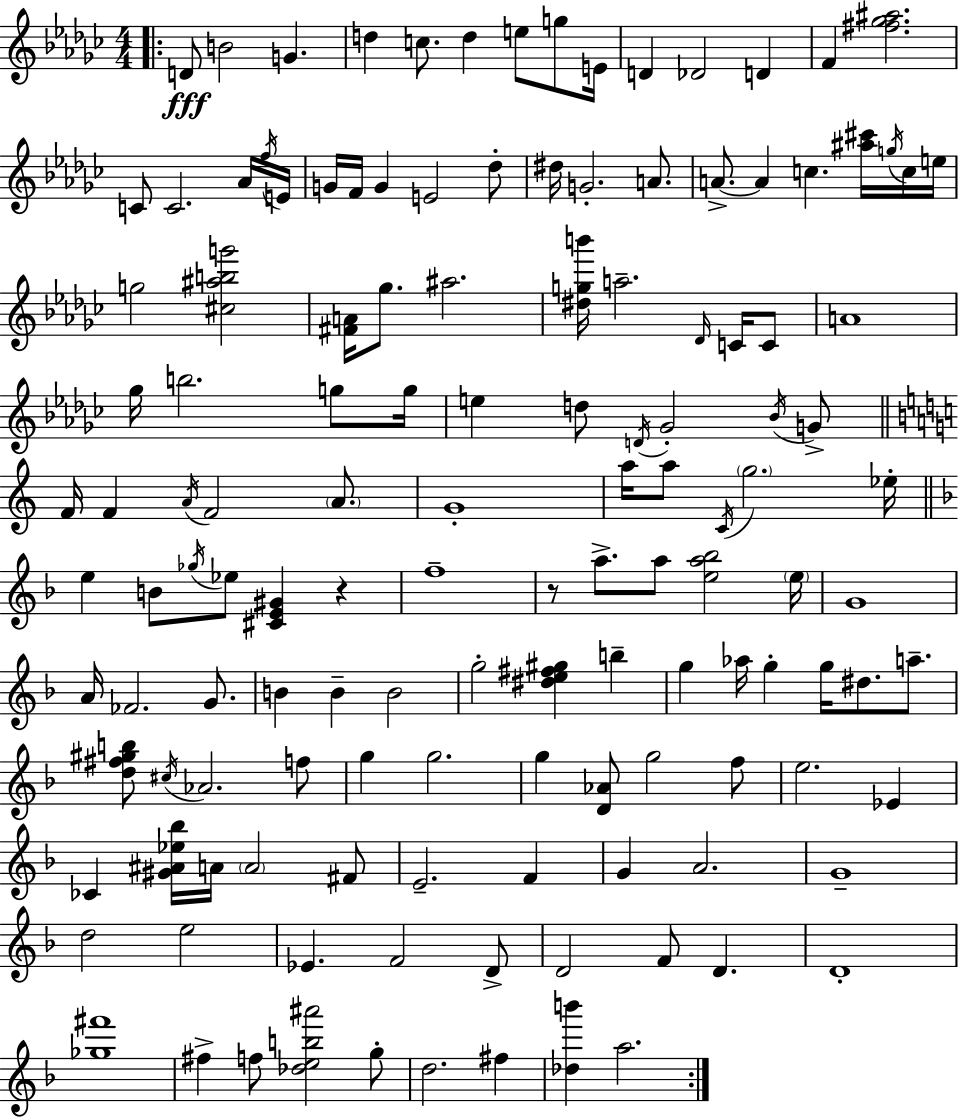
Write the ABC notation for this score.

X:1
T:
M:4/4
L:1/8
K:Ebm
|: !fff!=D =B4 =G3 | =d2 =c3/2 =d2 =e =g =E/2 | =D2 _D4 =D2 | F2 [^fg^a]6 |
=C =C6 A/2 {/f/2} =E/2 | =G/2 F/2 =G2 =E4 .d | ^d/2 .=G6 =A3/2 | !accent!=A3/2- =A2 =c3 [^a^c']/2 {/=g/2} =c/2 =e/2 |
=g4 [^c^a=b=g']4 | [^F=A]/2 g3/2 ^a6 | [^d=g=b']/2 !tenuto!=a6 {_D/2} =C/2 =C | =A8 |
g/2 =b6 =g =g/2 | =e2 =d {/=D/2} .G4 {/B/2} !accent!=G ||
K:C
F/2 F2 {/A/2} F4 A3/2 | .G8 | a/2 a {/C/2} g6 ._e/2 ||
K:Dm
e2 =B {/_g/2} _e [^C=E^G]2 z2 | !tenuto!f8 | z !accent!a3/2 a [eab]4 e/2 | G8 |
A/2 _F6 G3/2 | =B2 !tenuto!=B2 =B4 | .g4 [^de^f^g]2 !tenuto!=b2 | g2 _a/2 .g2 g/2 ^d3/2 !tenuto!=a3/2 |
[d^f^g=b] {/^c/2} _A6 =f | g2 g6 | g2 [D_A] g4 f | e6 _E2 |
_C2 [^G^A_eb]/2 =A/2 =A4 ^F | !tenuto!E6 F2 | G2 A6 | !tenuto!G8 |
d4 e4 | _E3 F4 !accent!D | D4 F D3 | .D8 |
[_g^f']8 | !accent!^f2 =f [_de=b^a']4 .g | d6 ^f2 | [_d=b']2 a6 :|